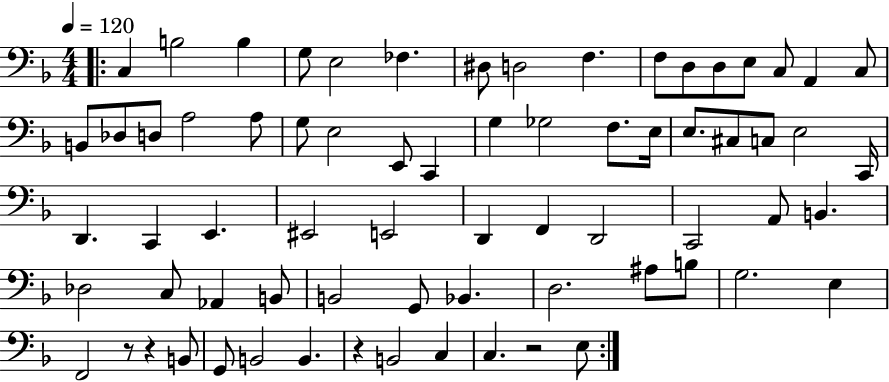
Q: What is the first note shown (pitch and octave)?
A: C3